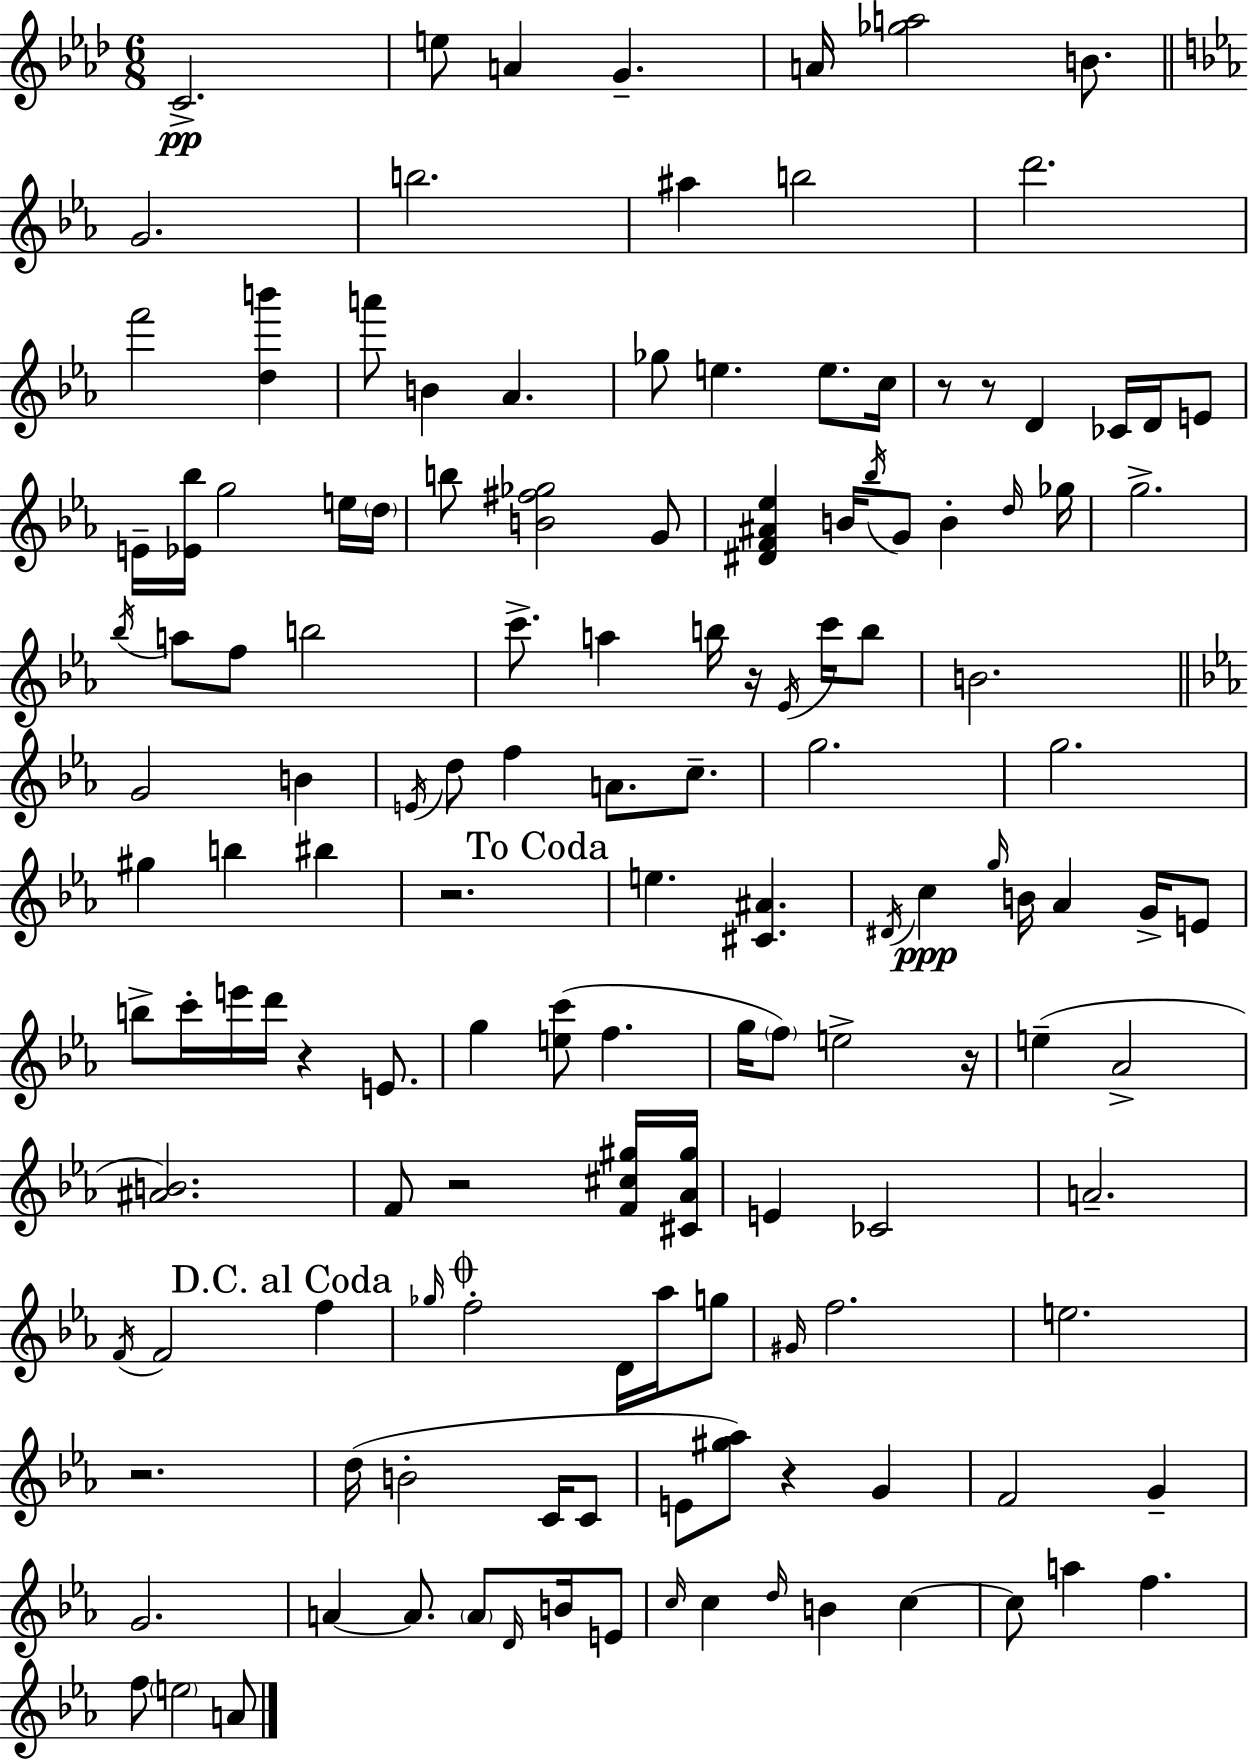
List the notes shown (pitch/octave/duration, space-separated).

C4/h. E5/e A4/q G4/q. A4/s [Gb5,A5]/h B4/e. G4/h. B5/h. A#5/q B5/h D6/h. F6/h [D5,B6]/q A6/e B4/q Ab4/q. Gb5/e E5/q. E5/e. C5/s R/e R/e D4/q Cb4/s D4/s E4/e E4/s [Eb4,Bb5]/s G5/h E5/s D5/s B5/e [B4,F#5,Gb5]/h G4/e [D#4,F4,A#4,Eb5]/q B4/s {Bb5/s} G4/e B4/q {D5/s} Gb5/s G5/h. {Bb5/s} A5/e F5/e B5/h C6/e. A5/q B5/s R/s {Eb4/s} C6/s B5/e B4/h. G4/h B4/q {E4/s} D5/e F5/q A4/e. C5/e. G5/h. G5/h. G#5/q B5/q B#5/q R/h. E5/q. [C#4,A#4]/q. {D#4/s} C5/q {G5/s} B4/s Ab4/q G4/s E4/e B5/e C6/s E6/s D6/s R/q E4/e. G5/q [E5,C6]/e F5/q. G5/s F5/e E5/h R/s E5/q Ab4/h [A#4,B4]/h. F4/e R/h [F4,C#5,G#5]/s [C#4,Ab4,G#5]/s E4/q Cb4/h A4/h. {F4/s} F4/h F5/q {Gb5/s} F5/h D4/s Ab5/s G5/e {G#4/s} F5/h. E5/h. R/h. D5/s B4/h C4/s C4/e E4/e [G#5,Ab5]/e R/q G4/q F4/h G4/q G4/h. A4/q A4/e. A4/e {D4/s} B4/s E4/e {C5/s} C5/q {D5/s} B4/q C5/q C5/e A5/q F5/q. F5/e E5/h A4/e